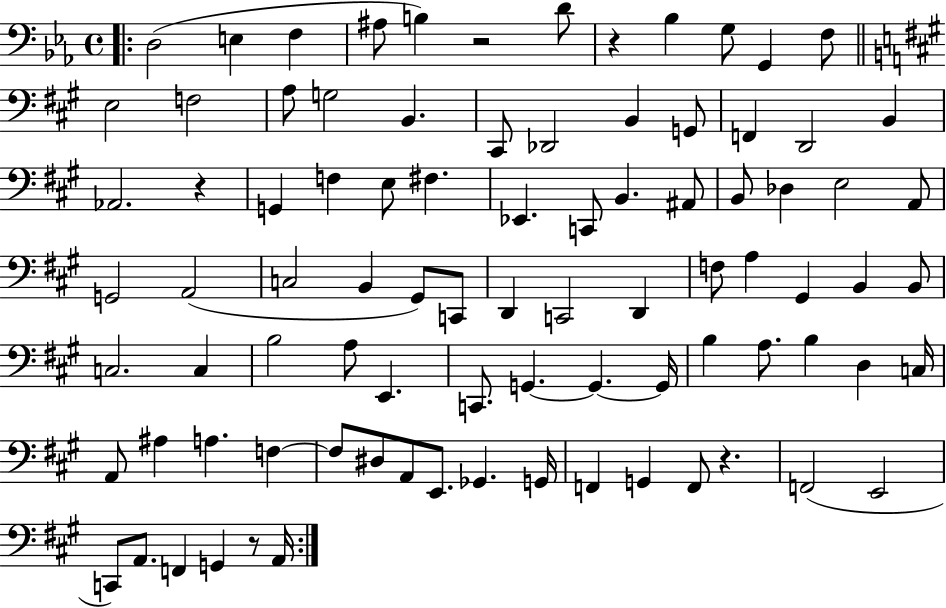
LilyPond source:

{
  \clef bass
  \time 4/4
  \defaultTimeSignature
  \key ees \major
  \repeat volta 2 { \bar ".|:" d2( e4 f4 | ais8 b4) r2 d'8 | r4 bes4 g8 g,4 f8 | \bar "||" \break \key a \major e2 f2 | a8 g2 b,4. | cis,8 des,2 b,4 g,8 | f,4 d,2 b,4 | \break aes,2. r4 | g,4 f4 e8 fis4. | ees,4. c,8 b,4. ais,8 | b,8 des4 e2 a,8 | \break g,2 a,2( | c2 b,4 gis,8) c,8 | d,4 c,2 d,4 | f8 a4 gis,4 b,4 b,8 | \break c2. c4 | b2 a8 e,4. | c,8. g,4.~ g,4.~ g,16 | b4 a8. b4 d4 c16 | \break a,8 ais4 a4. f4~ | f8 dis8 a,8 e,8. ges,4. g,16 | f,4 g,4 f,8 r4. | f,2( e,2 | \break c,8) a,8. f,4 g,4 r8 a,16 | }
}